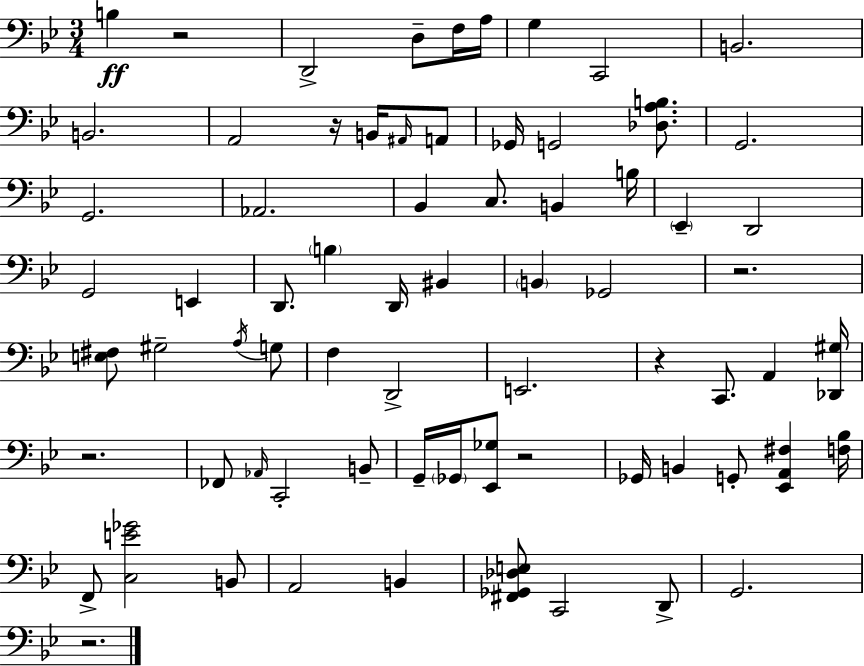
{
  \clef bass
  \numericTimeSignature
  \time 3/4
  \key bes \major
  b4\ff r2 | d,2-> d8-- f16 a16 | g4 c,2 | b,2. | \break b,2. | a,2 r16 b,16 \grace { ais,16 } a,8 | ges,16 g,2 <des a b>8. | g,2. | \break g,2. | aes,2. | bes,4 c8. b,4 b16 | \parenthesize ees,4-- d,2 | \break g,2 e,4 | d,8. \parenthesize b4 d,16 bis,4 | \parenthesize b,4 ges,2 | r2. | \break <e fis>8 gis2-- \acciaccatura { a16 } g8 | f4 d,2-> | e,2. | r4 c,8. a,4 <des, gis>16 | \break r2. | fes,8 \grace { aes,16 } c,2-. b,8-- | g,16-- \parenthesize ges,16 <ees, ges>8 r2 | ges,16 b,4 g,8-. <ees, a, fis>4 <f bes>16 | \break f,8-> <c e' ges'>2 b,8 | a,2 b,4 | <fis, ges, des e>8 c,2 d,8-> | g,2. | \break r2. | \bar "|."
}